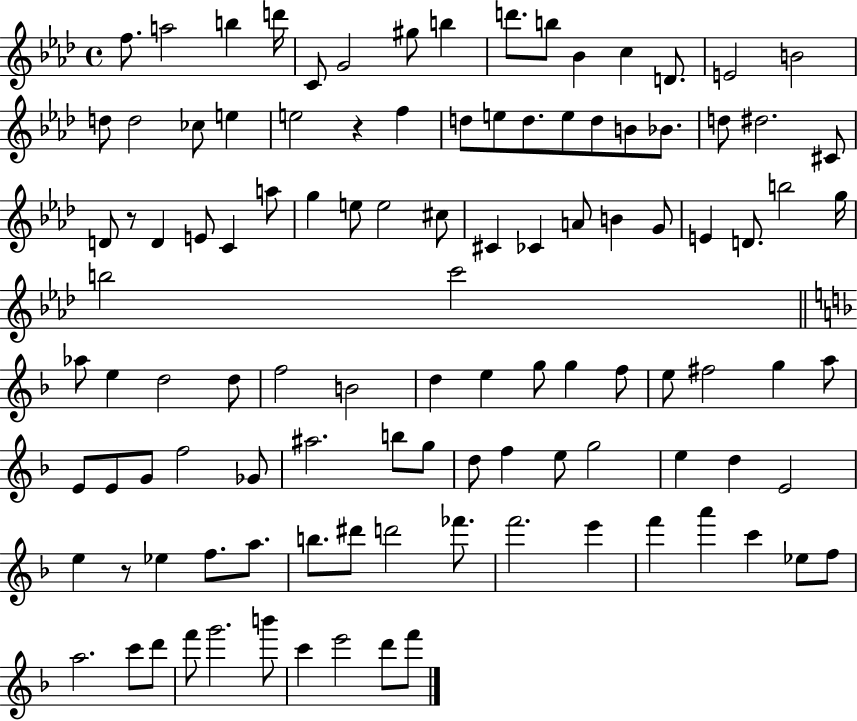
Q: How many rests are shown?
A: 3